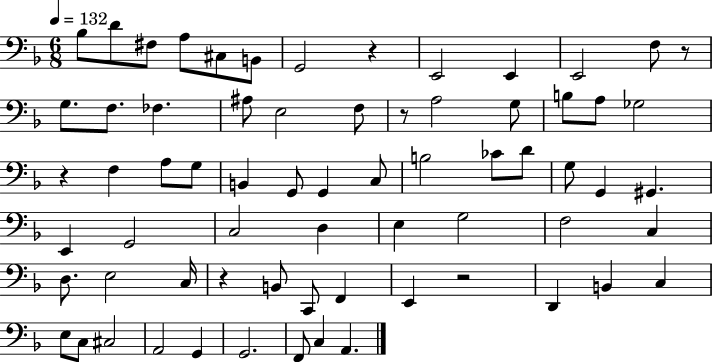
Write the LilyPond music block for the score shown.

{
  \clef bass
  \numericTimeSignature
  \time 6/8
  \key f \major
  \tempo 4 = 132
  bes8 d'8 fis8 a8 cis8 b,8 | g,2 r4 | e,2 e,4 | e,2 f8 r8 | \break g8. f8. fes4. | ais8 e2 f8 | r8 a2 g8 | b8 a8 ges2 | \break r4 f4 a8 g8 | b,4 g,8 g,4 c8 | b2 ces'8 d'8 | g8 g,4 gis,4. | \break e,4 g,2 | c2 d4 | e4 g2 | f2 c4 | \break d8. e2 c16 | r4 b,8 c,8 f,4 | e,4 r2 | d,4 b,4 c4 | \break e8 c8 cis2 | a,2 g,4 | g,2. | f,8 c4 a,4. | \break \bar "|."
}